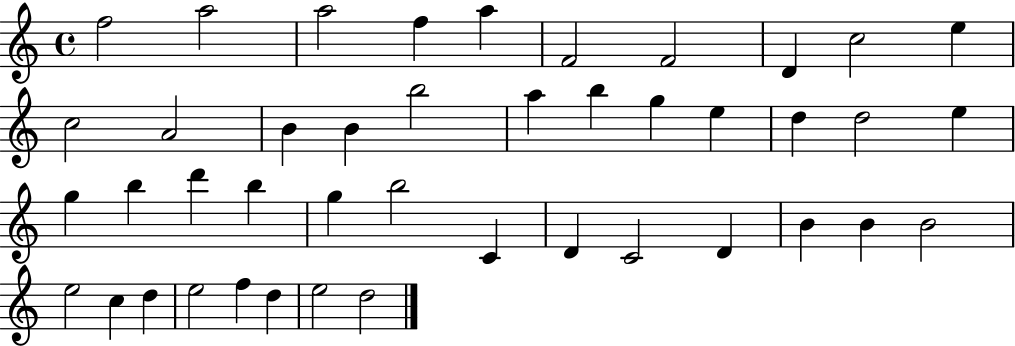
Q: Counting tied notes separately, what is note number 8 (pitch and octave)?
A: D4